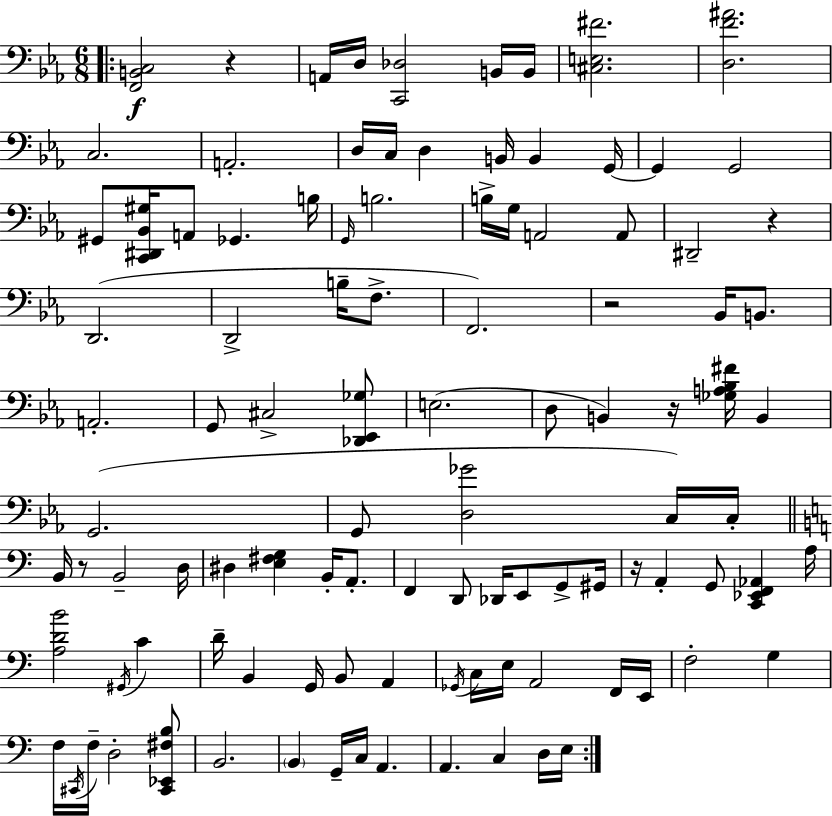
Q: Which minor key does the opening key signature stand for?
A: C minor